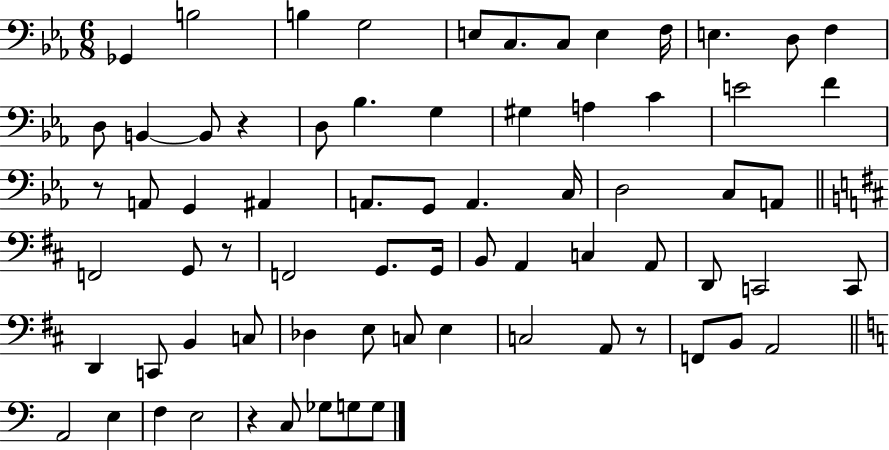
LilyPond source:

{
  \clef bass
  \numericTimeSignature
  \time 6/8
  \key ees \major
  ges,4 b2 | b4 g2 | e8 c8. c8 e4 f16 | e4. d8 f4 | \break d8 b,4~ b,8 r4 | d8 bes4. g4 | gis4 a4 c'4 | e'2 f'4 | \break r8 a,8 g,4 ais,4 | a,8. g,8 a,4. c16 | d2 c8 a,8 | \bar "||" \break \key b \minor f,2 g,8 r8 | f,2 g,8. g,16 | b,8 a,4 c4 a,8 | d,8 c,2 c,8 | \break d,4 c,8 b,4 c8 | des4 e8 c8 e4 | c2 a,8 r8 | f,8 b,8 a,2 | \break \bar "||" \break \key a \minor a,2 e4 | f4 e2 | r4 c8 ges8 g8 g8 | \bar "|."
}